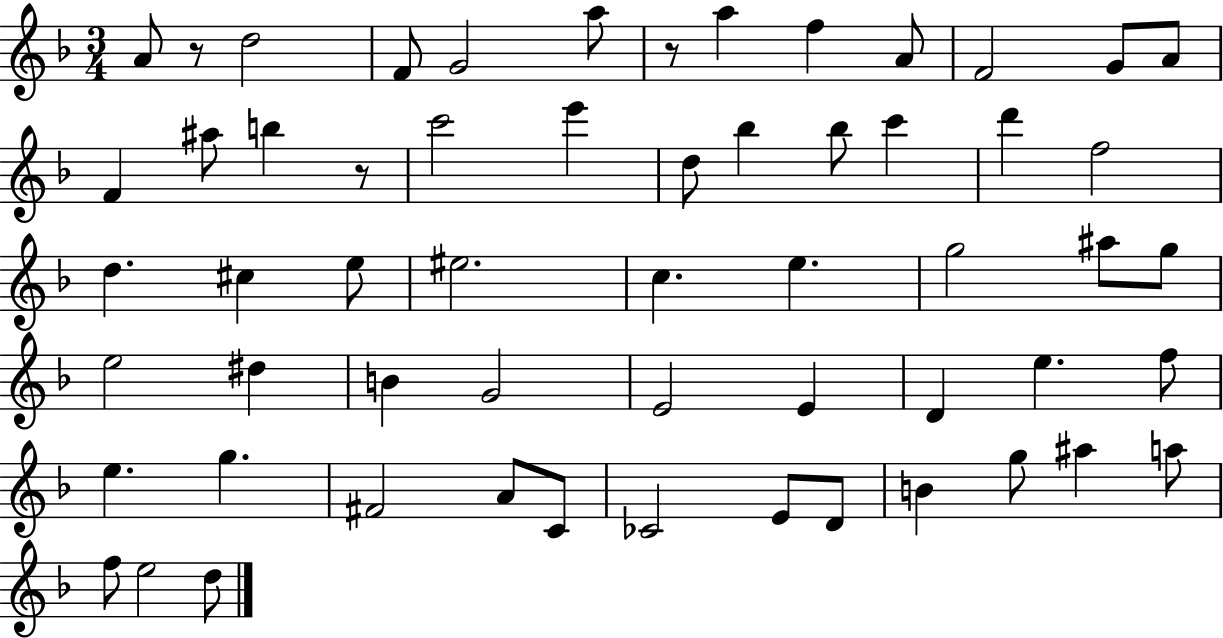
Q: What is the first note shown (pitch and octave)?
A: A4